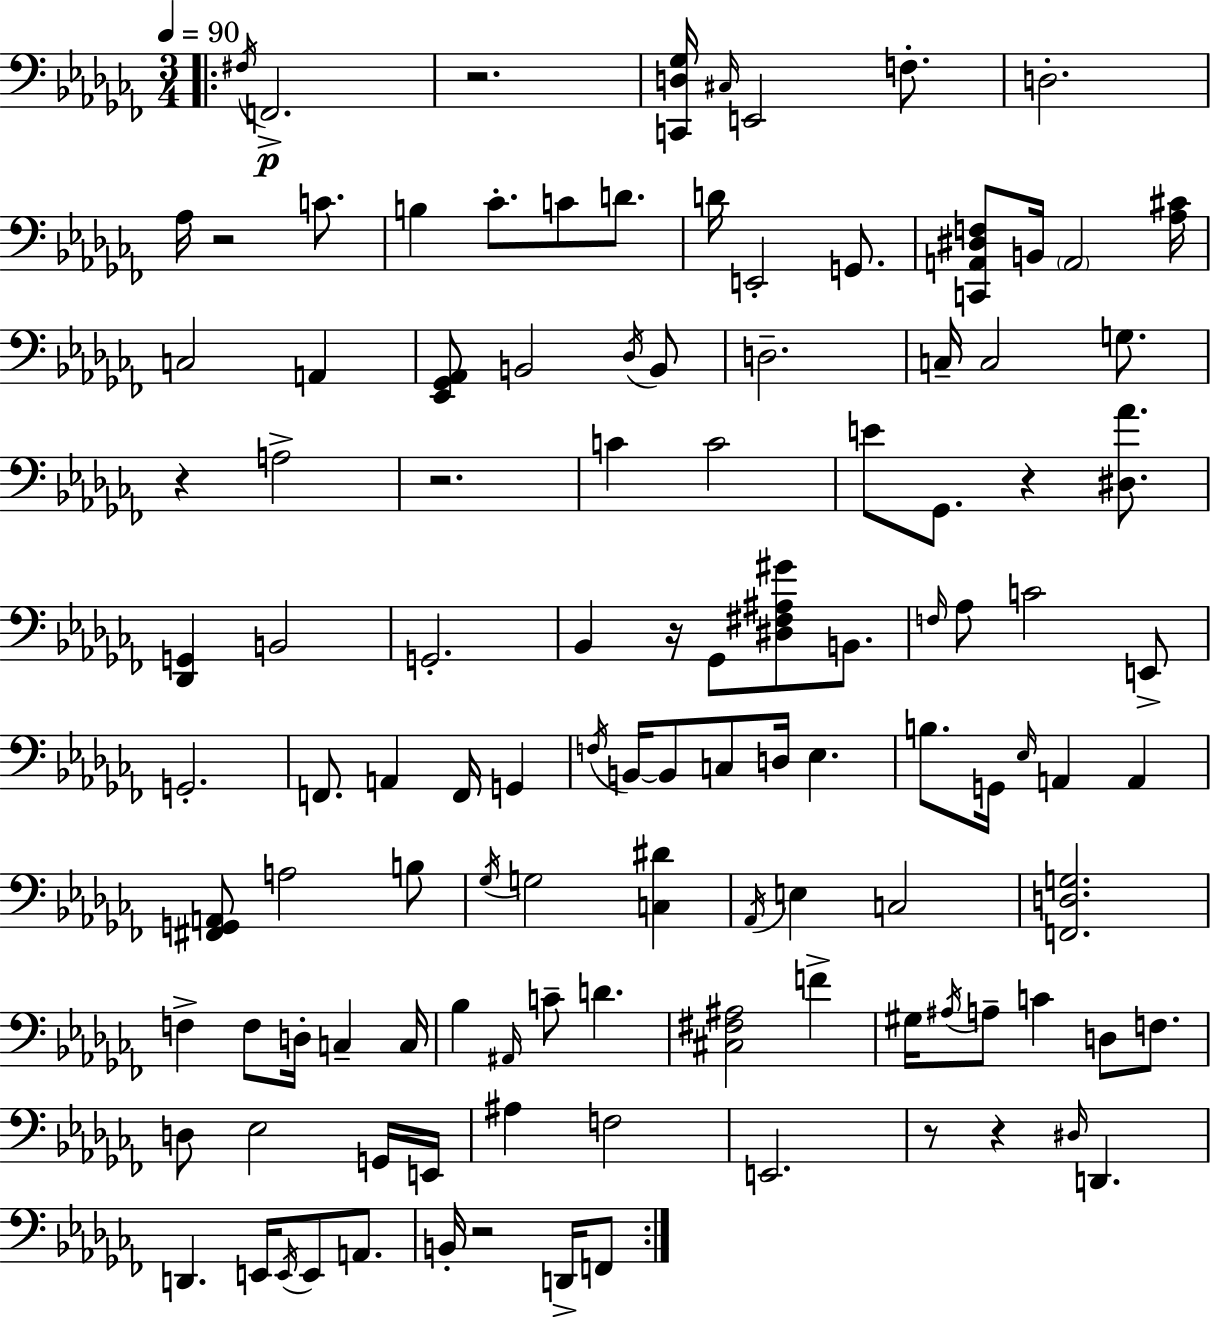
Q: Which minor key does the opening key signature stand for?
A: Ab minor